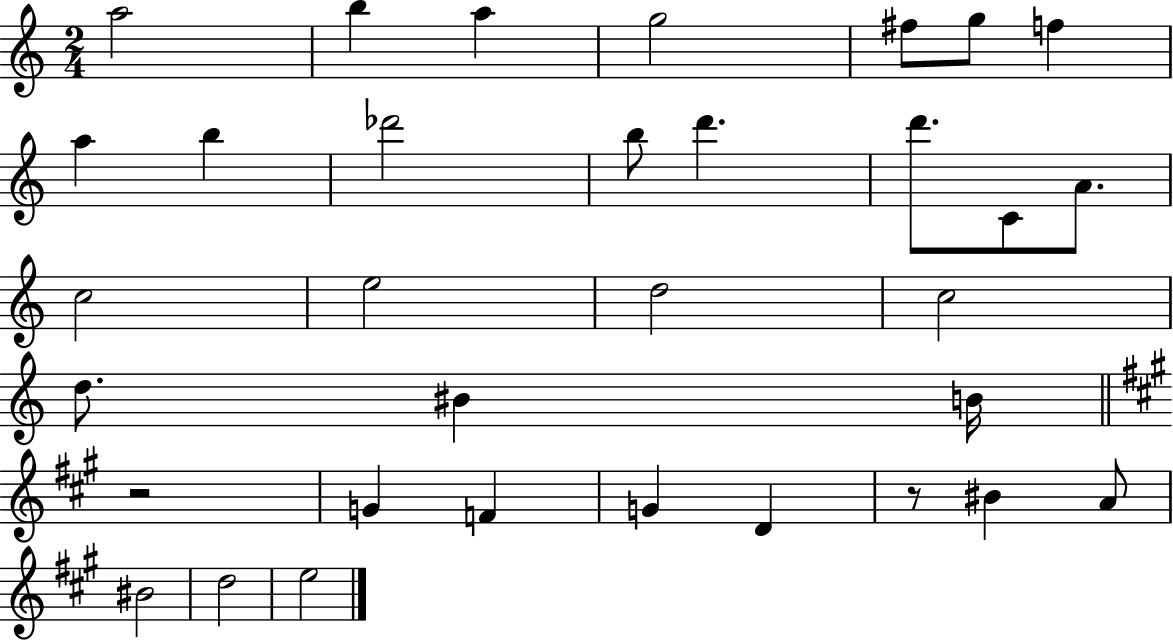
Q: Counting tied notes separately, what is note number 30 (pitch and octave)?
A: D5